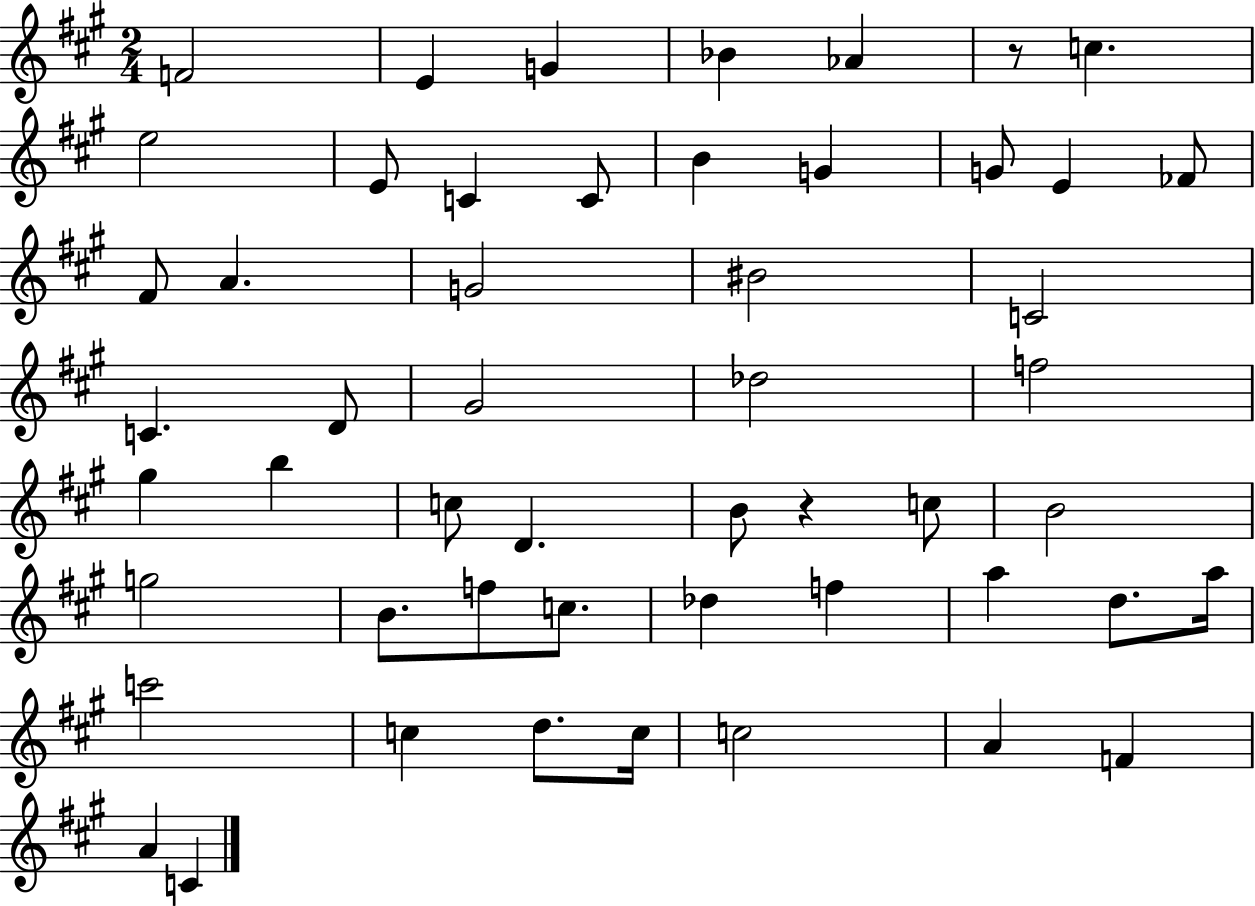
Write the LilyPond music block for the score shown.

{
  \clef treble
  \numericTimeSignature
  \time 2/4
  \key a \major
  f'2 | e'4 g'4 | bes'4 aes'4 | r8 c''4. | \break e''2 | e'8 c'4 c'8 | b'4 g'4 | g'8 e'4 fes'8 | \break fis'8 a'4. | g'2 | bis'2 | c'2 | \break c'4. d'8 | gis'2 | des''2 | f''2 | \break gis''4 b''4 | c''8 d'4. | b'8 r4 c''8 | b'2 | \break g''2 | b'8. f''8 c''8. | des''4 f''4 | a''4 d''8. a''16 | \break c'''2 | c''4 d''8. c''16 | c''2 | a'4 f'4 | \break a'4 c'4 | \bar "|."
}